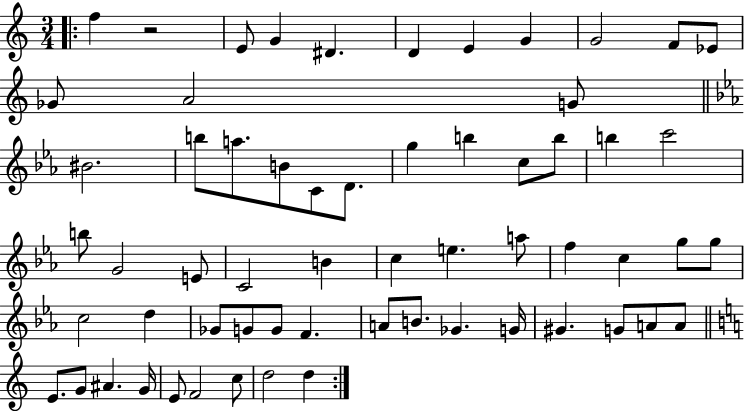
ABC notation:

X:1
T:
M:3/4
L:1/8
K:C
|: f2 z4 | E G2 ^D3 | D2 E2 G2 | G4 F _E |
_G A4 =G ||
K:Eb
^B6 | =b =a3/2 =B C D3/2 | g2 =b2 c =b | =b2 c'4 |
=b G4 =E | C4 =B2 | c2 =e3 =a | f2 c2 g g |
c4 d2 | _G =G =G F3 | =A =B3/2 _G3 =G/2 | ^G3 =G =A =A ||
K:C
E3/2 G ^A3 G/2 | E F4 c | d4 d2 :|